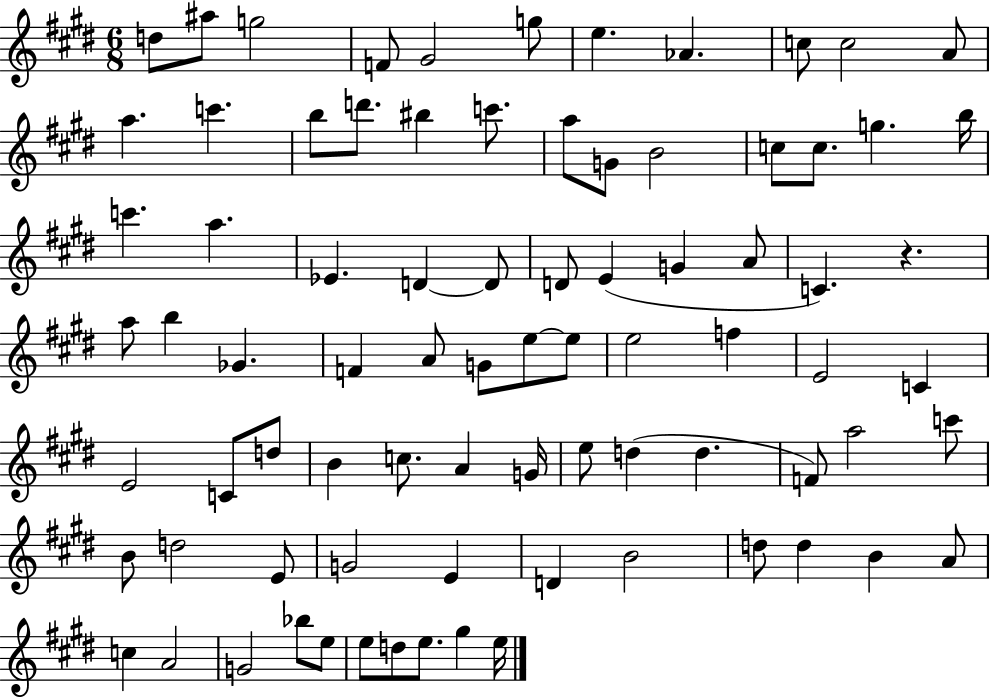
{
  \clef treble
  \numericTimeSignature
  \time 6/8
  \key e \major
  d''8 ais''8 g''2 | f'8 gis'2 g''8 | e''4. aes'4. | c''8 c''2 a'8 | \break a''4. c'''4. | b''8 d'''8. bis''4 c'''8. | a''8 g'8 b'2 | c''8 c''8. g''4. b''16 | \break c'''4. a''4. | ees'4. d'4~ d'8 | d'8 e'4( g'4 a'8 | c'4.) r4. | \break a''8 b''4 ges'4. | f'4 a'8 g'8 e''8~ e''8 | e''2 f''4 | e'2 c'4 | \break e'2 c'8 d''8 | b'4 c''8. a'4 g'16 | e''8 d''4( d''4. | f'8) a''2 c'''8 | \break b'8 d''2 e'8 | g'2 e'4 | d'4 b'2 | d''8 d''4 b'4 a'8 | \break c''4 a'2 | g'2 bes''8 e''8 | e''8 d''8 e''8. gis''4 e''16 | \bar "|."
}